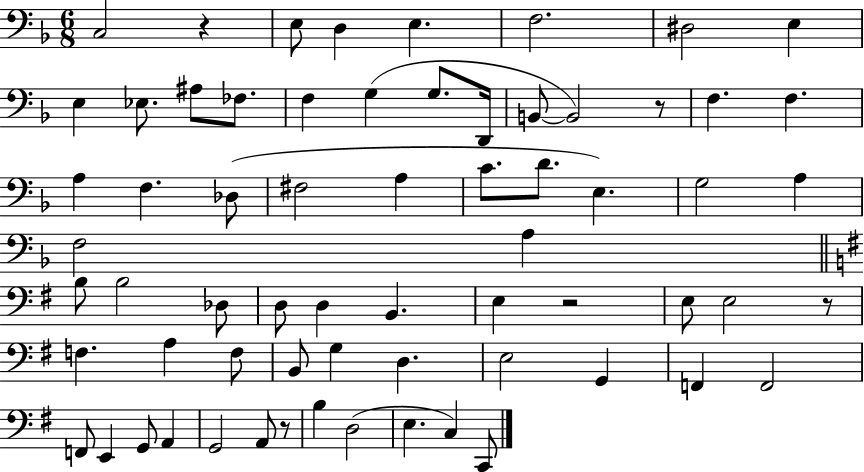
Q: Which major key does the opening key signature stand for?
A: F major